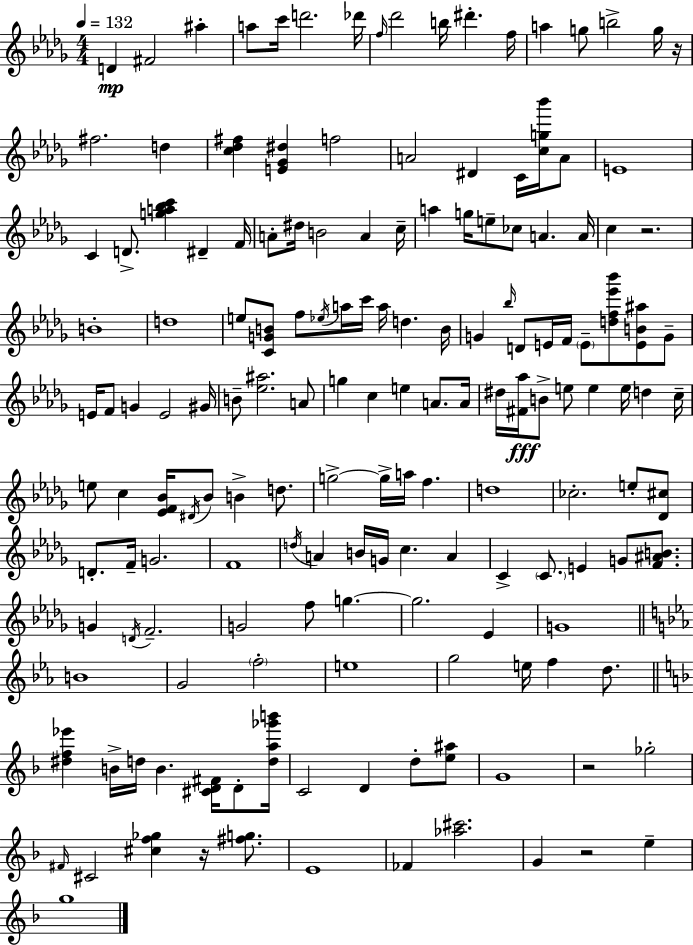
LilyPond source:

{
  \clef treble
  \numericTimeSignature
  \time 4/4
  \key bes \minor
  \tempo 4 = 132
  d'4\mp fis'2 ais''4-. | a''8 c'''16 d'''2. des'''16 | \grace { f''16 } des'''2 b''16 dis'''4.-. f''16 | a''4 g''8 b''2-> g''16 r16 | \break fis''2. d''4 | <c'' des'' fis''>4 <e' ges' dis''>4 f''2 | a'2 dis'4 c'16 <c'' g'' bes'''>16 a'8 | e'1 | \break c'4 d'8.-> <g'' a'' bes'' c'''>4 dis'4-- f'16 | a'8-. dis''16 b'2 a'4 c''16-- | a''4 g''16 e''8-- ces''8 a'4. a'16 | c''4 r2. | \break b'1-. | d''1 | e''8 <c' g' b'>8 f''8 \acciaccatura { ees''16 } a''16 c'''16 a''16 d''4. b'16 | g'4 \grace { bes''16 } d'8 e'16 f'16 \parenthesize e'8-- <d'' f'' ees''' bes'''>8 <e' b' ais''>8 g'8-- | \break e'16 f'8 g'4 e'2 gis'16 | b'8-- <ees'' ais''>2. a'8 | g''4 c''4 e''4 a'8. a'16 | dis''16 <fis' aes''>16\fff b'8-> e''8 e''4 e''16 d''4 c''16-- | \break e''8 c''4 <ees' f' bes'>16 \acciaccatura { dis'16 } bes'8 b'4-> d''8. | g''2->~ g''16-> a''16 f''4. | d''1 | ces''2.-. e''8-. <des' cis''>8 | \break d'8.-. f'16-- g'2. | f'1 | \acciaccatura { d''16 } a'4 b'16 g'16 c''4. a'4 | c'4-> \parenthesize c'8. e'4 g'8 <f' ais' b'>8. | \break g'4 \acciaccatura { d'16 } f'2.-- | g'2 f''8 g''4.~ | g''2. ees'4 | g'1 | \break \bar "||" \break \key ees \major b'1 | g'2 \parenthesize f''2-. | e''1 | g''2 e''16 f''4 d''8. | \break \bar "||" \break \key f \major <dis'' f'' ees'''>4 b'16-> d''16 b'4. <cis' d' fis'>16 d'8-. <d'' a'' ges''' b'''>16 | c'2 d'4 d''8-. <e'' ais''>8 | g'1 | r2 ges''2-. | \break \grace { fis'16 } cis'2 <cis'' f'' ges''>4 r16 <fis'' g''>8. | e'1 | fes'4 <aes'' cis'''>2. | g'4 r2 e''4-- | \break g''1 | \bar "|."
}